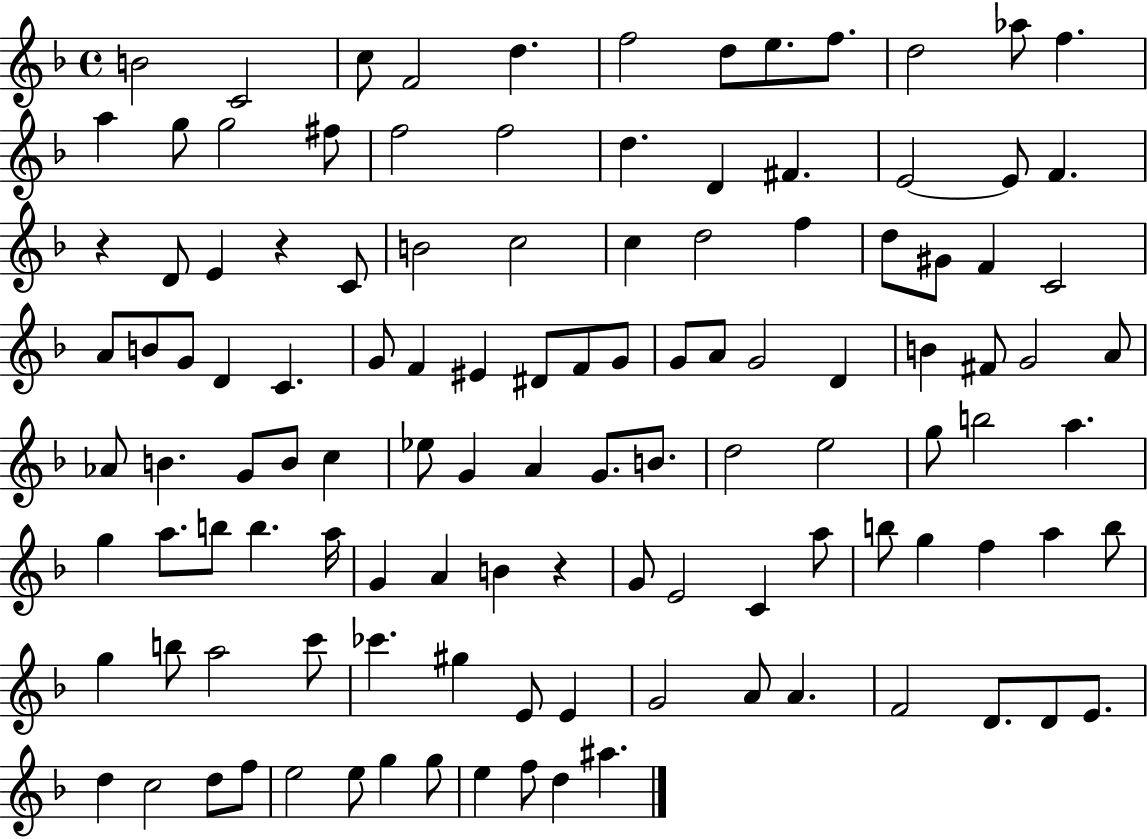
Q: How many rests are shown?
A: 3